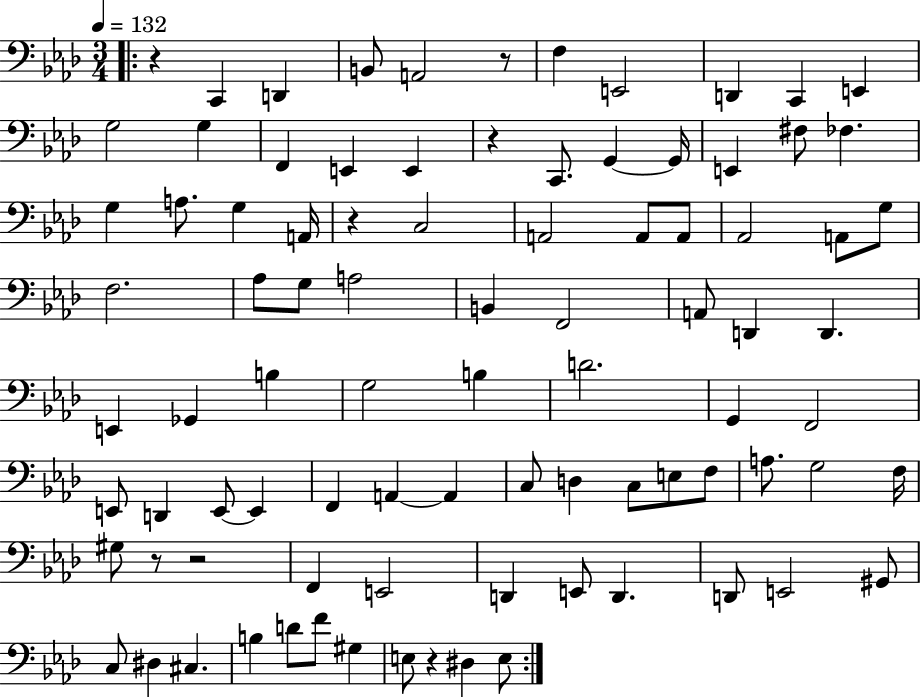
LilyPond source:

{
  \clef bass
  \numericTimeSignature
  \time 3/4
  \key aes \major
  \tempo 4 = 132
  \repeat volta 2 { \bar ".|:" r4 c,4 d,4 | b,8 a,2 r8 | f4 e,2 | d,4 c,4 e,4 | \break g2 g4 | f,4 e,4 e,4 | r4 c,8. g,4~ g,16 | e,4 fis8 fes4. | \break g4 a8. g4 a,16 | r4 c2 | a,2 a,8 a,8 | aes,2 a,8 g8 | \break f2. | aes8 g8 a2 | b,4 f,2 | a,8 d,4 d,4. | \break e,4 ges,4 b4 | g2 b4 | d'2. | g,4 f,2 | \break e,8 d,4 e,8~ e,4 | f,4 a,4~ a,4 | c8 d4 c8 e8 f8 | a8. g2 f16 | \break gis8 r8 r2 | f,4 e,2 | d,4 e,8 d,4. | d,8 e,2 gis,8 | \break c8 dis4 cis4. | b4 d'8 f'8 gis4 | e8 r4 dis4 e8 | }
}